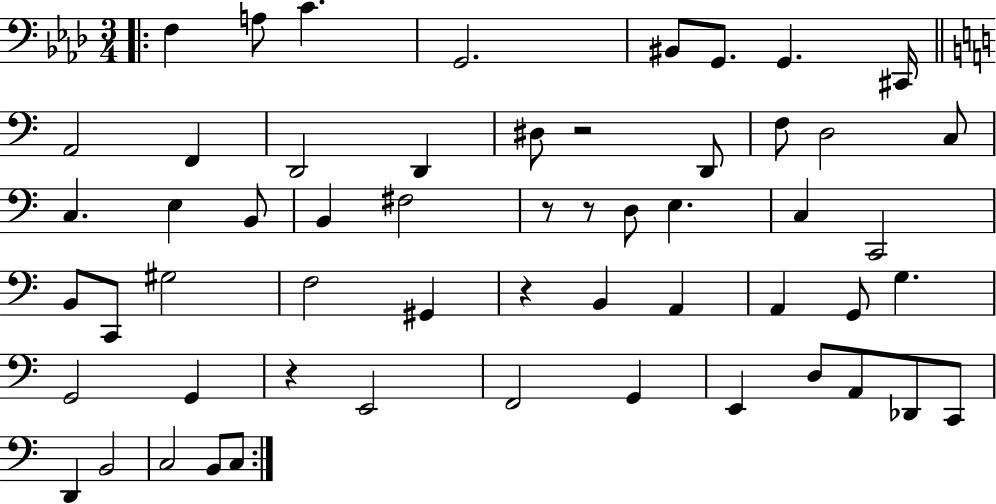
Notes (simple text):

F3/q A3/e C4/q. G2/h. B#2/e G2/e. G2/q. C#2/s A2/h F2/q D2/h D2/q D#3/e R/h D2/e F3/e D3/h C3/e C3/q. E3/q B2/e B2/q F#3/h R/e R/e D3/e E3/q. C3/q C2/h B2/e C2/e G#3/h F3/h G#2/q R/q B2/q A2/q A2/q G2/e G3/q. G2/h G2/q R/q E2/h F2/h G2/q E2/q D3/e A2/e Db2/e C2/e D2/q B2/h C3/h B2/e C3/e